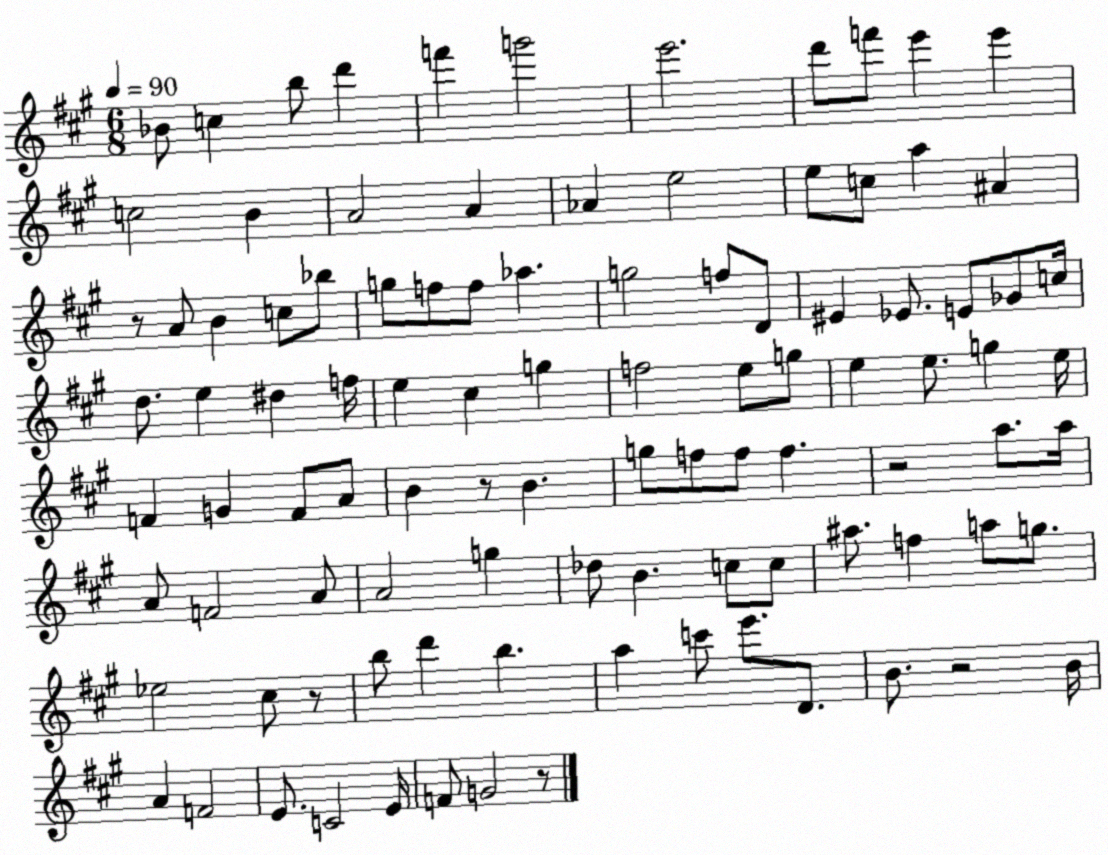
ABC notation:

X:1
T:
M:6/8
L:1/8
Q:1/4=90
K:A
_B =c2 =b d'2 | =f'2 =g'4 | e'6 | d' =f' e'2 e'2 |
=c4 B2 | A4 A2 | _A2 e4 | e =c a2 ^A2 |
z A B2 =c _b | =g =f =f _a3 | =g4 =f D | ^E2 _E3/2 =E _G =c/2 |
d3/2 e2 ^d2 =f/2 | e2 c2 =g2 | =f4 e =g | e2 e3/2 =g2 e/2 |
=F2 =G2 =F A | B2 z B3 | =g =f =f =f3 | z4 a3/2 a/2 |
A =F4 A | A4 =g2 | _d B3 =c =c | ^a3/2 =f2 =a =g3/2 |
_e4 c z | b d'2 b3 | a2 =c' e'3/2 D3/2 | B3/2 z4 B/2 |
A2 =F4 | E3/2 =C4 E/2 | =F =G4 z |]